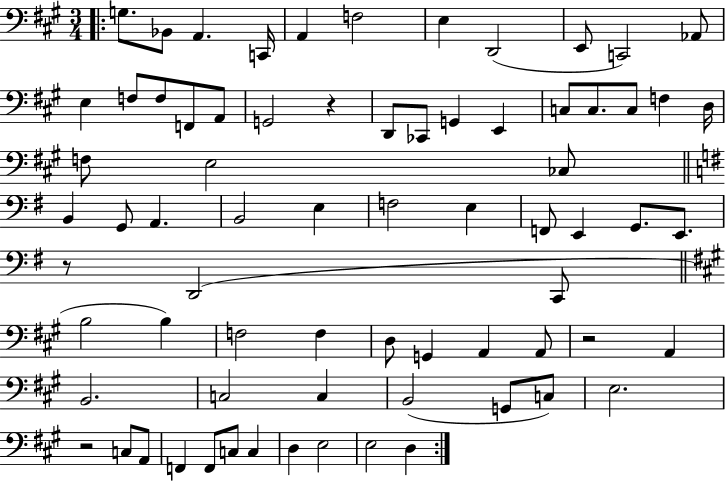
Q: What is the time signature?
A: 3/4